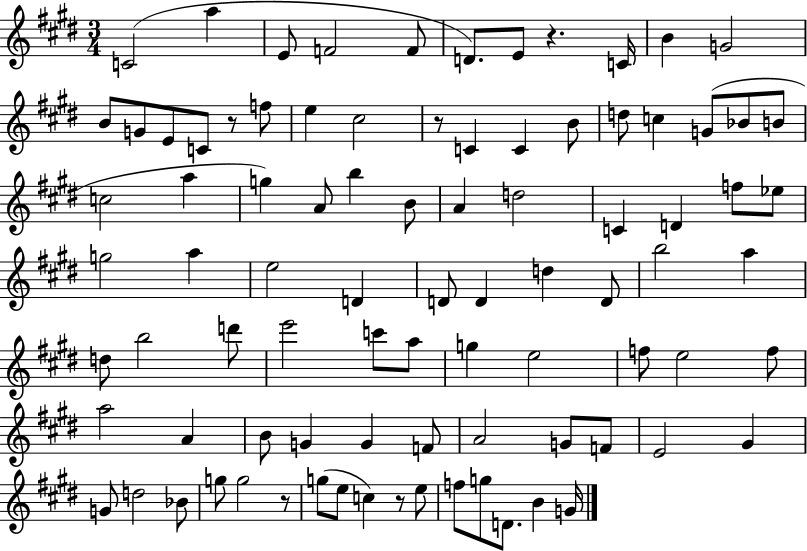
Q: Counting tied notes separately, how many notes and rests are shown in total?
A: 88